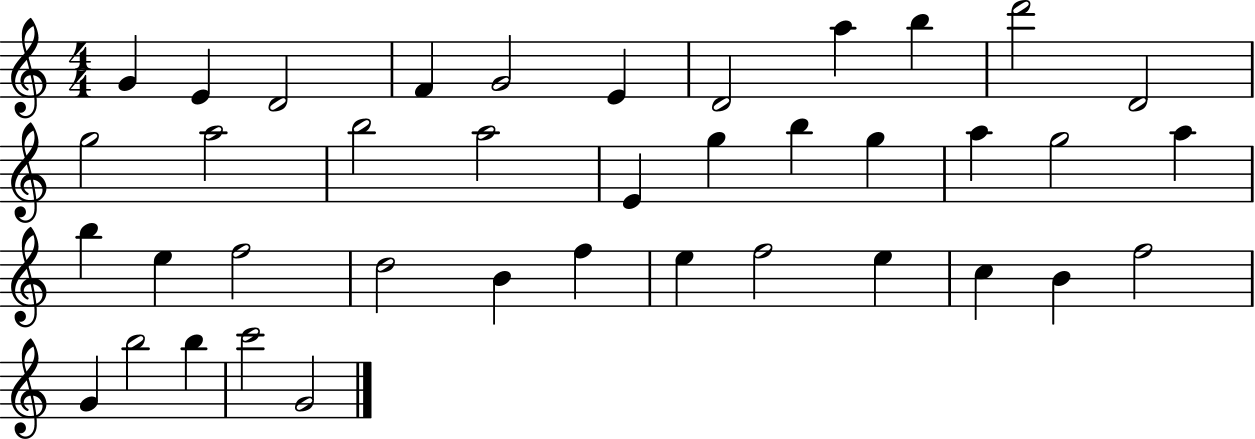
{
  \clef treble
  \numericTimeSignature
  \time 4/4
  \key c \major
  g'4 e'4 d'2 | f'4 g'2 e'4 | d'2 a''4 b''4 | d'''2 d'2 | \break g''2 a''2 | b''2 a''2 | e'4 g''4 b''4 g''4 | a''4 g''2 a''4 | \break b''4 e''4 f''2 | d''2 b'4 f''4 | e''4 f''2 e''4 | c''4 b'4 f''2 | \break g'4 b''2 b''4 | c'''2 g'2 | \bar "|."
}